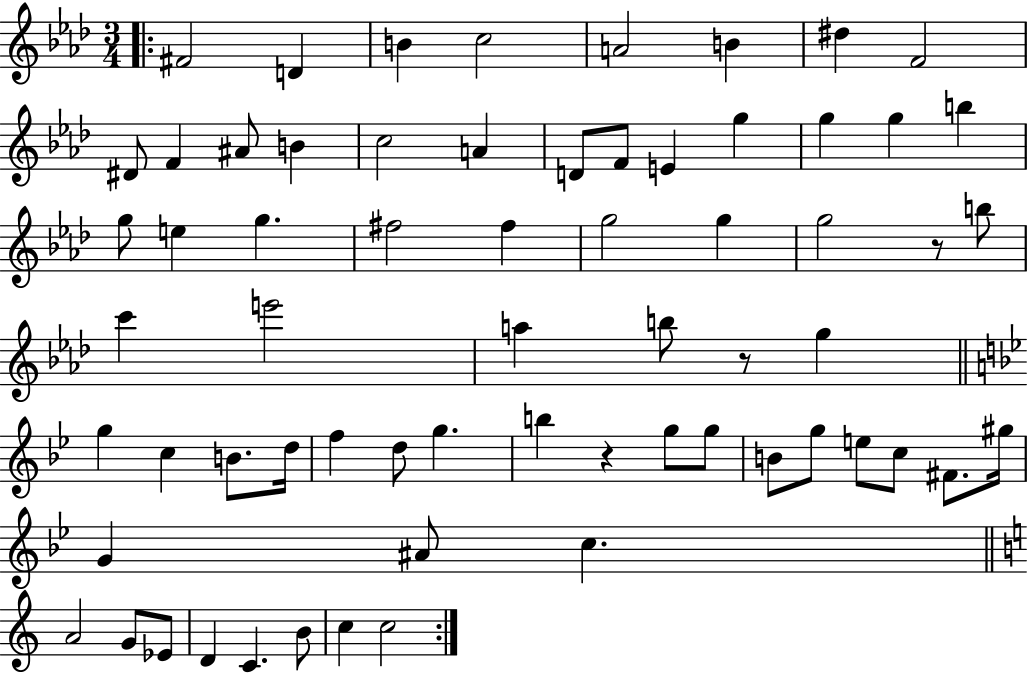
{
  \clef treble
  \numericTimeSignature
  \time 3/4
  \key aes \major
  \repeat volta 2 { \bar ".|:" fis'2 d'4 | b'4 c''2 | a'2 b'4 | dis''4 f'2 | \break dis'8 f'4 ais'8 b'4 | c''2 a'4 | d'8 f'8 e'4 g''4 | g''4 g''4 b''4 | \break g''8 e''4 g''4. | fis''2 fis''4 | g''2 g''4 | g''2 r8 b''8 | \break c'''4 e'''2 | a''4 b''8 r8 g''4 | \bar "||" \break \key bes \major g''4 c''4 b'8. d''16 | f''4 d''8 g''4. | b''4 r4 g''8 g''8 | b'8 g''8 e''8 c''8 fis'8. gis''16 | \break g'4 ais'8 c''4. | \bar "||" \break \key c \major a'2 g'8 ees'8 | d'4 c'4. b'8 | c''4 c''2 | }
}